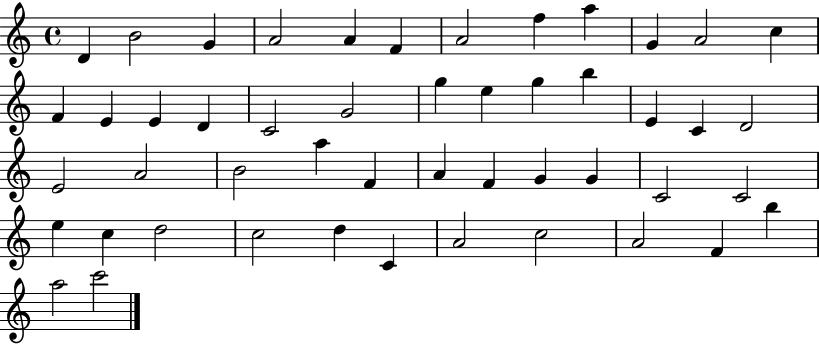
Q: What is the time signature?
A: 4/4